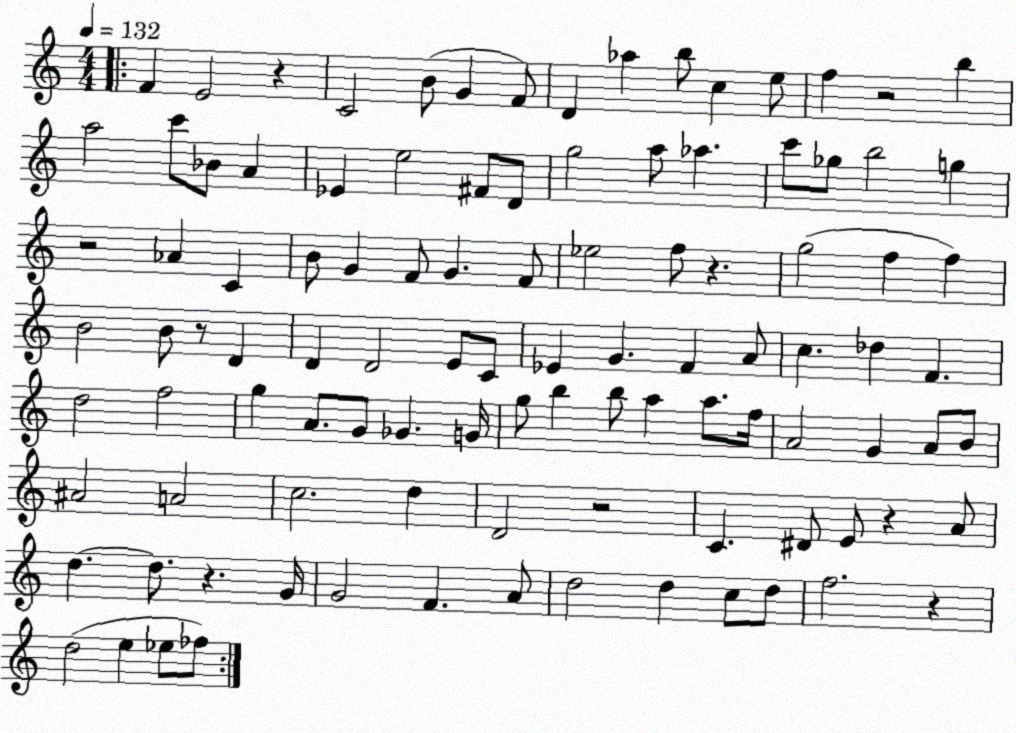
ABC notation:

X:1
T:
M:4/4
L:1/8
Q:1/4=132
K:C
|: F2 E4 z2 | C4 (B G2 F) | D2 _a2 b c2 e | f2 z4 b2 |
a4 c' _B A2 | _E2 =e4 ^F D | g4 a _a3 | c' _g b4 =g2 |
z4 _A2 C2 | B G2 F G3 F | _e4 f z3 | (g4 f2 f2) |
B4 B z D2 | D2 D4 E C | _E2 G3 F2 A | c3 _d2 F3 |
d4 f4 | g2 A3/2 G _G3 =G/2 | g b2 b a2 a3/2 f/2 | A4 G2 A B |
^A4 =A4 | c6 d2 | D4 z4 | C3 ^D E z2 A |
d3- d3/2 z3 G/2 | G4 F3 A | d4 d2 c d | f6 z2 |
(d4 e2 _e _f) :|